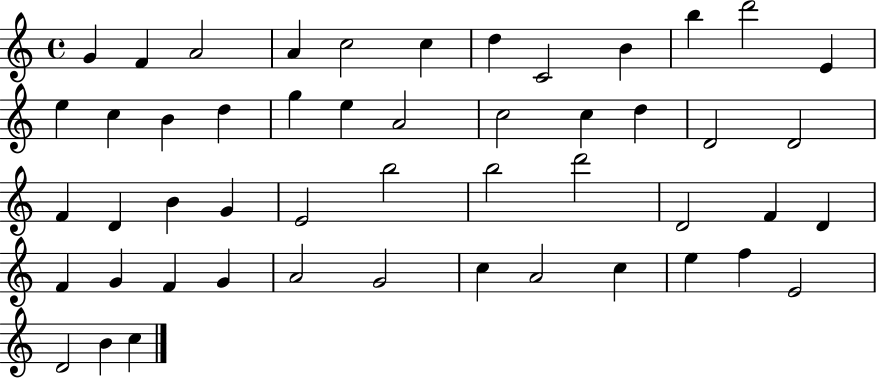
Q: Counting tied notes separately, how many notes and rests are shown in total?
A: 50